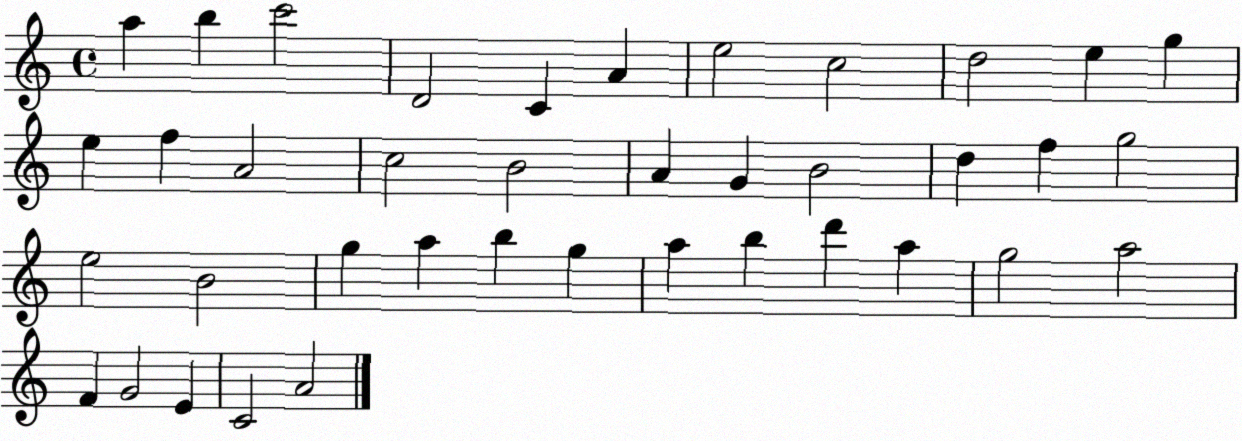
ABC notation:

X:1
T:
M:C
L:1/8
K:C
a2 b2 c'4 | D4 C2 A2 | e4 c4 | d4 e2 g2 |
e2 f2 A4 | c4 B4 | A2 G2 B4 | d2 f2 g4 |
e4 B4 | g2 a2 b2 g2 | a2 b2 d'2 a2 | g4 a4 |
F2 G4 E2 | C4 A4 |]